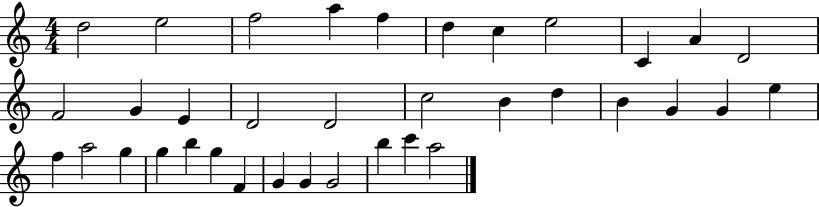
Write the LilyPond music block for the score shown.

{
  \clef treble
  \numericTimeSignature
  \time 4/4
  \key c \major
  d''2 e''2 | f''2 a''4 f''4 | d''4 c''4 e''2 | c'4 a'4 d'2 | \break f'2 g'4 e'4 | d'2 d'2 | c''2 b'4 d''4 | b'4 g'4 g'4 e''4 | \break f''4 a''2 g''4 | g''4 b''4 g''4 f'4 | g'4 g'4 g'2 | b''4 c'''4 a''2 | \break \bar "|."
}